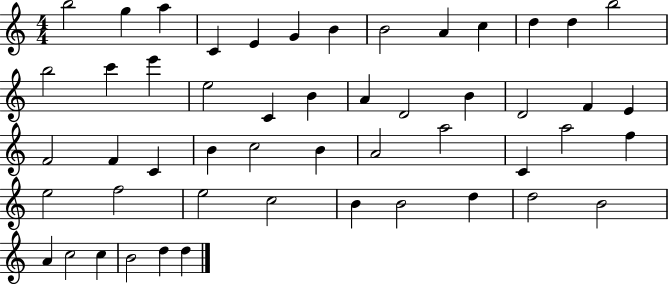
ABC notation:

X:1
T:
M:4/4
L:1/8
K:C
b4 g2 a2 | C2 E2 G2 B2 | B4 A2 c2 | d2 d2 b4 |
b4 c'2 e'2 | e4 C2 B2 | A2 D4 B2 | D4 F2 E2 |
F4 F2 C2 | B2 c4 B2 | A4 a4 | C2 a4 f2 |
e4 f4 | e4 c4 | B2 B4 d2 | d4 B4 |
A2 c4 c2 | B4 d2 d2 |]